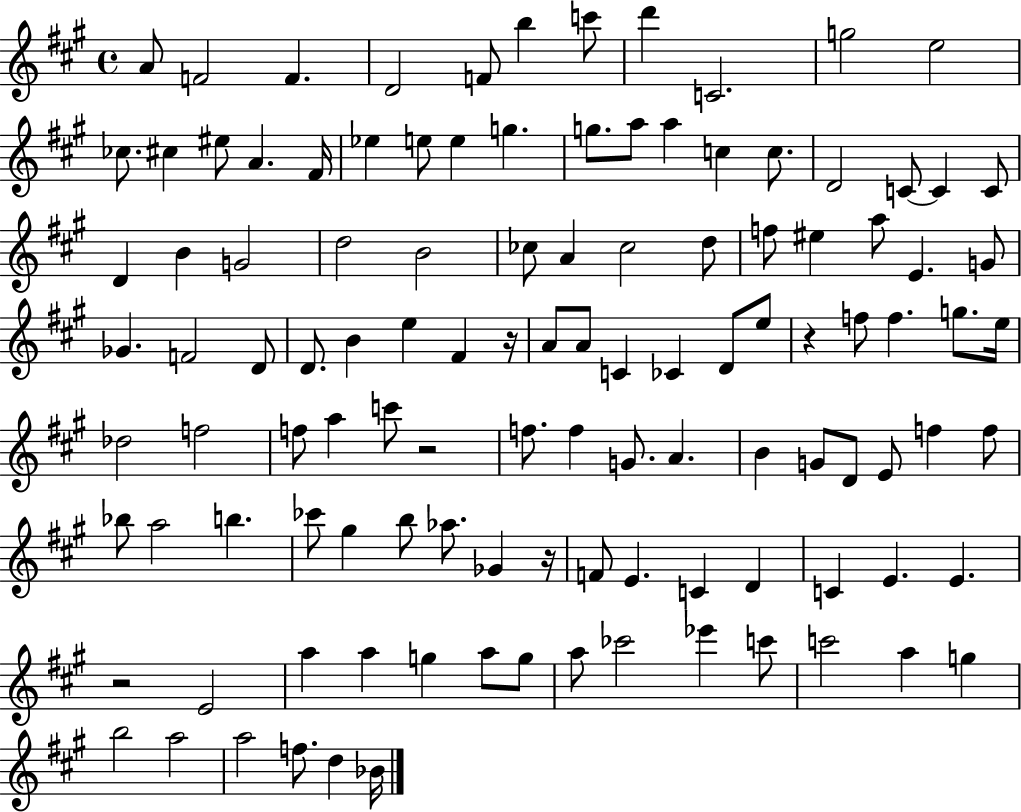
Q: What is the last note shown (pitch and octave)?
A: Bb4